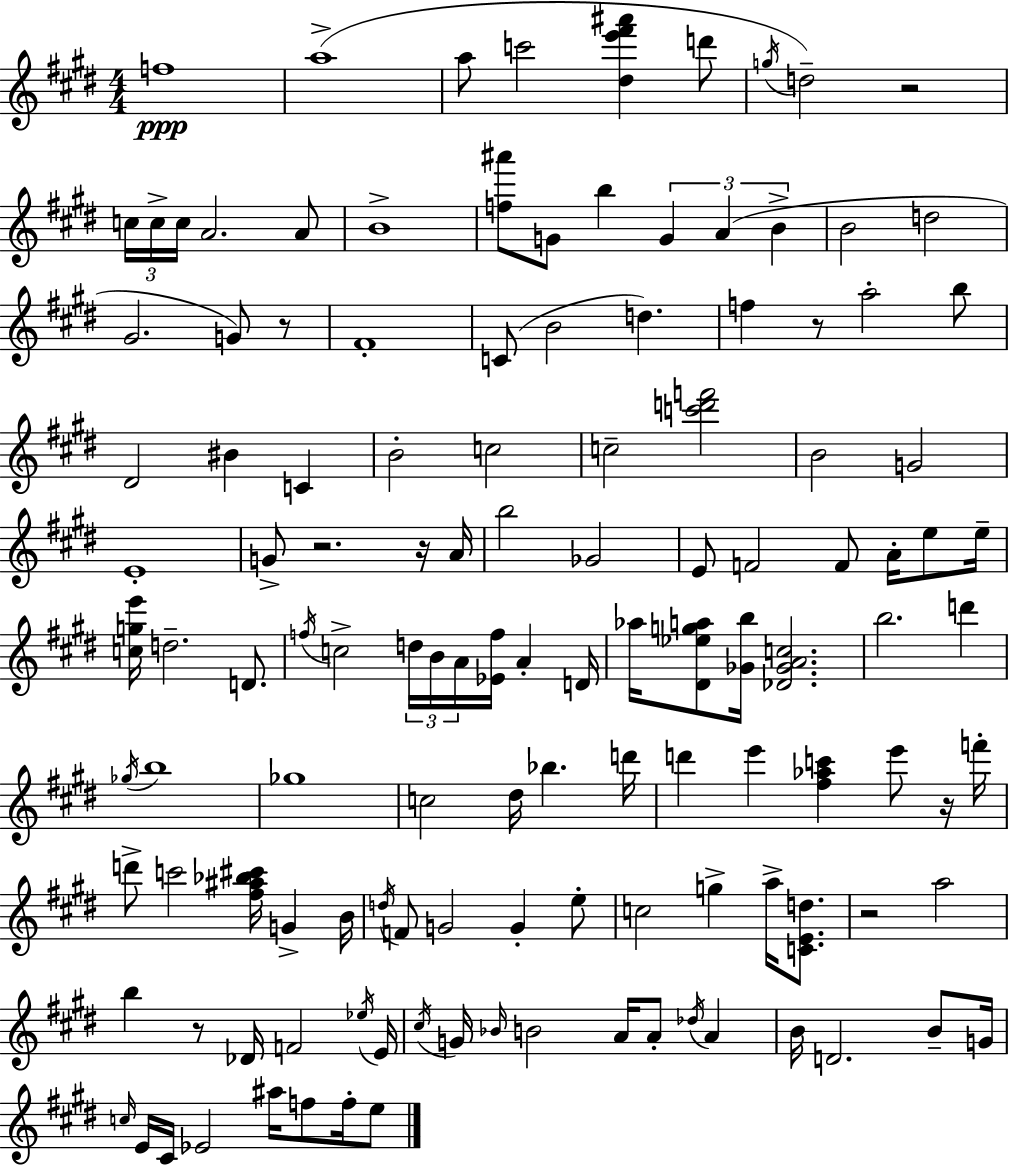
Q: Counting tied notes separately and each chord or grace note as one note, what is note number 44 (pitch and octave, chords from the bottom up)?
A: B5